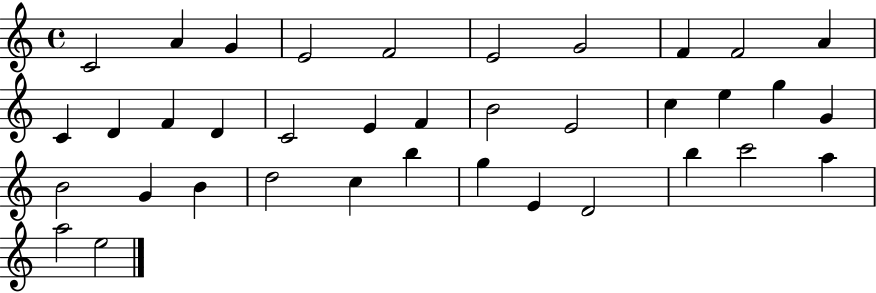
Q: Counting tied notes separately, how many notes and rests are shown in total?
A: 37